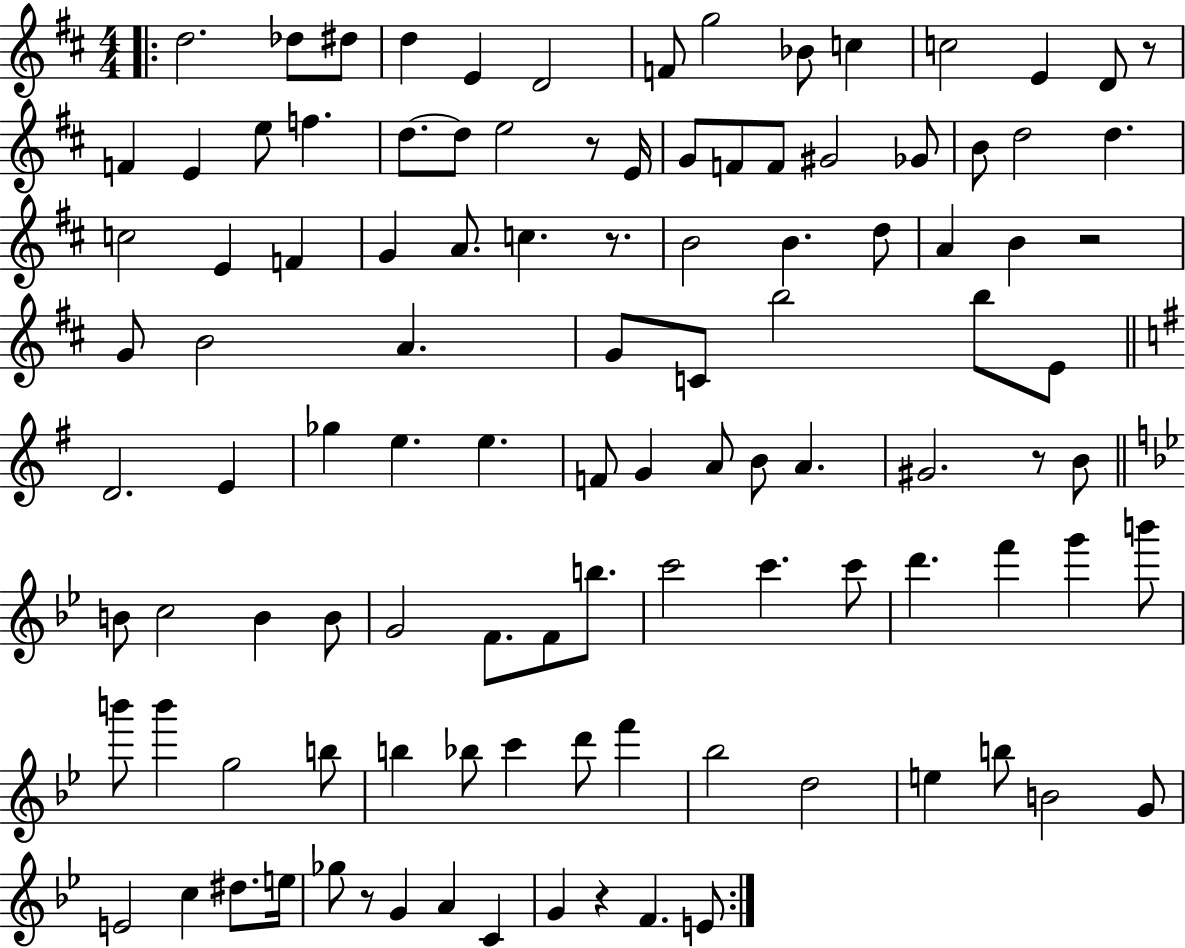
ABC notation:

X:1
T:
M:4/4
L:1/8
K:D
|: d6 _d ^d | d2 E2 D4 | =F g4 _B =c2 | =c4 E2 D z |
=F2 E2 e =f3 | d3/2- d e4 z E/2 | G =F =F ^G4 _G | B d4 d3 |
=c4 E2 =F2 | G2 A3/2 =c3 z3/2 | B4 B3 d | A2 B2 z4 |
G B4 A3 | G =C b4 b E ||
K:Em
D6 E2 | _g2 e3 e3 | =F G2 A B A3 | ^G6 z B ||
K:Bb
=B c4 =B2 =B | G4 F3/2 F =b3/2 | c'4 c'3 c' | d'3 f'2 g'2 =b' |
=b' =b'2 g4 =b | =b2 _b c'2 d' f'2 | b4 d4 | =e2 =b =B4 G |
=E4 c2 ^d3/2 =e/2 | _g z =G2 A2 C2 | G2 z2 F3 =E :|